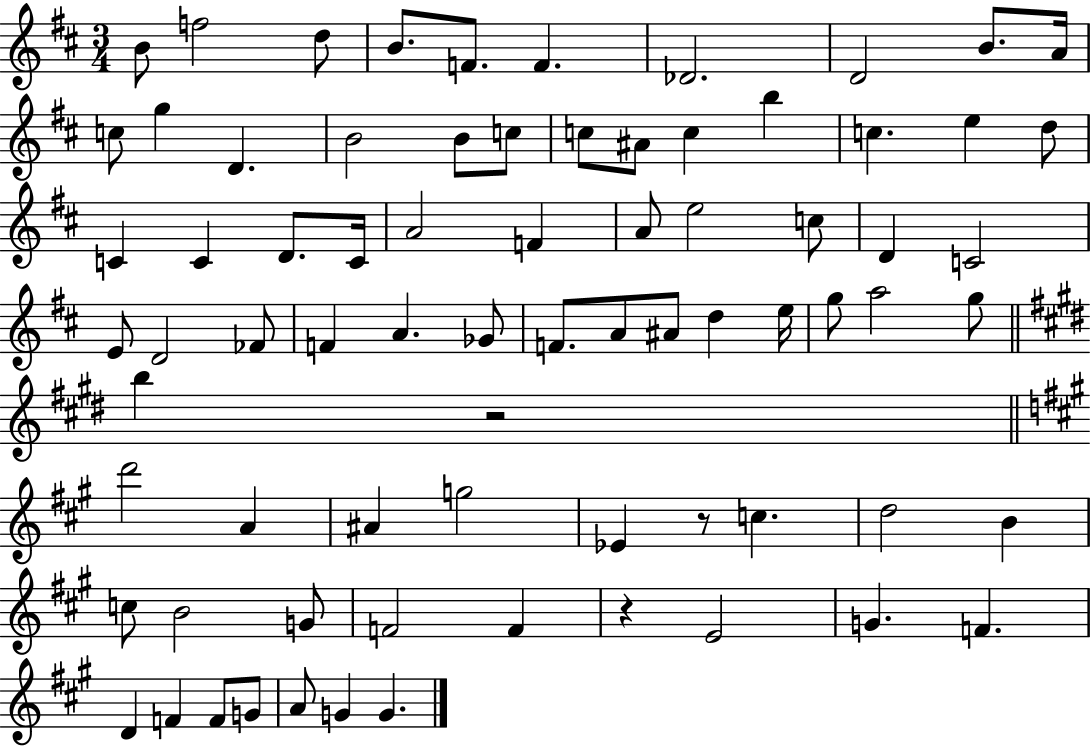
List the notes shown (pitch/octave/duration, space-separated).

B4/e F5/h D5/e B4/e. F4/e. F4/q. Db4/h. D4/h B4/e. A4/s C5/e G5/q D4/q. B4/h B4/e C5/e C5/e A#4/e C5/q B5/q C5/q. E5/q D5/e C4/q C4/q D4/e. C4/s A4/h F4/q A4/e E5/h C5/e D4/q C4/h E4/e D4/h Fb4/e F4/q A4/q. Gb4/e F4/e. A4/e A#4/e D5/q E5/s G5/e A5/h G5/e B5/q R/h D6/h A4/q A#4/q G5/h Eb4/q R/e C5/q. D5/h B4/q C5/e B4/h G4/e F4/h F4/q R/q E4/h G4/q. F4/q. D4/q F4/q F4/e G4/e A4/e G4/q G4/q.